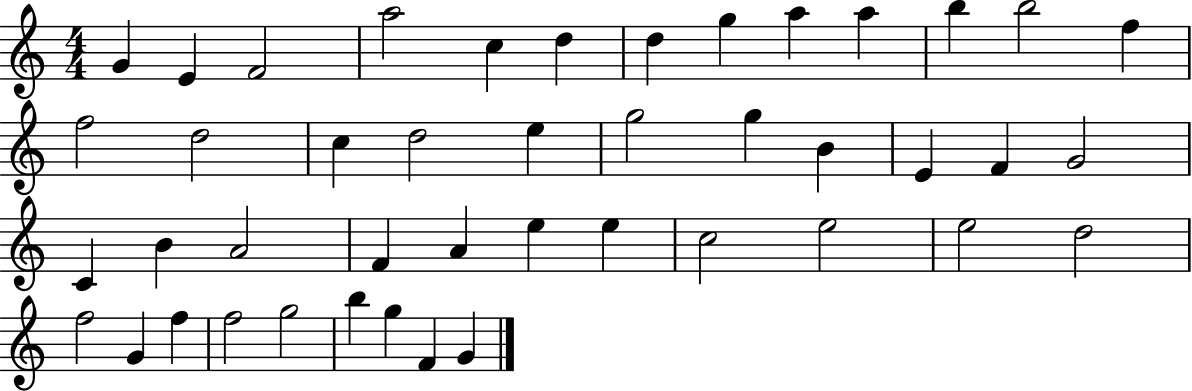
X:1
T:
M:4/4
L:1/8
K:C
G2 E2 F4 | a4 c2 d2 | d2 g2 a2 a2 | b2 b4 f2 |
f4 d4 | c2 d4 e2 | g4 g2 B2 | E2 F2 G4 |
C2 B2 A4 | F2 A2 e2 e2 | c4 e4 | e4 d4 |
f4 G2 f2 | f4 g4 | b2 g2 F2 G2 |]